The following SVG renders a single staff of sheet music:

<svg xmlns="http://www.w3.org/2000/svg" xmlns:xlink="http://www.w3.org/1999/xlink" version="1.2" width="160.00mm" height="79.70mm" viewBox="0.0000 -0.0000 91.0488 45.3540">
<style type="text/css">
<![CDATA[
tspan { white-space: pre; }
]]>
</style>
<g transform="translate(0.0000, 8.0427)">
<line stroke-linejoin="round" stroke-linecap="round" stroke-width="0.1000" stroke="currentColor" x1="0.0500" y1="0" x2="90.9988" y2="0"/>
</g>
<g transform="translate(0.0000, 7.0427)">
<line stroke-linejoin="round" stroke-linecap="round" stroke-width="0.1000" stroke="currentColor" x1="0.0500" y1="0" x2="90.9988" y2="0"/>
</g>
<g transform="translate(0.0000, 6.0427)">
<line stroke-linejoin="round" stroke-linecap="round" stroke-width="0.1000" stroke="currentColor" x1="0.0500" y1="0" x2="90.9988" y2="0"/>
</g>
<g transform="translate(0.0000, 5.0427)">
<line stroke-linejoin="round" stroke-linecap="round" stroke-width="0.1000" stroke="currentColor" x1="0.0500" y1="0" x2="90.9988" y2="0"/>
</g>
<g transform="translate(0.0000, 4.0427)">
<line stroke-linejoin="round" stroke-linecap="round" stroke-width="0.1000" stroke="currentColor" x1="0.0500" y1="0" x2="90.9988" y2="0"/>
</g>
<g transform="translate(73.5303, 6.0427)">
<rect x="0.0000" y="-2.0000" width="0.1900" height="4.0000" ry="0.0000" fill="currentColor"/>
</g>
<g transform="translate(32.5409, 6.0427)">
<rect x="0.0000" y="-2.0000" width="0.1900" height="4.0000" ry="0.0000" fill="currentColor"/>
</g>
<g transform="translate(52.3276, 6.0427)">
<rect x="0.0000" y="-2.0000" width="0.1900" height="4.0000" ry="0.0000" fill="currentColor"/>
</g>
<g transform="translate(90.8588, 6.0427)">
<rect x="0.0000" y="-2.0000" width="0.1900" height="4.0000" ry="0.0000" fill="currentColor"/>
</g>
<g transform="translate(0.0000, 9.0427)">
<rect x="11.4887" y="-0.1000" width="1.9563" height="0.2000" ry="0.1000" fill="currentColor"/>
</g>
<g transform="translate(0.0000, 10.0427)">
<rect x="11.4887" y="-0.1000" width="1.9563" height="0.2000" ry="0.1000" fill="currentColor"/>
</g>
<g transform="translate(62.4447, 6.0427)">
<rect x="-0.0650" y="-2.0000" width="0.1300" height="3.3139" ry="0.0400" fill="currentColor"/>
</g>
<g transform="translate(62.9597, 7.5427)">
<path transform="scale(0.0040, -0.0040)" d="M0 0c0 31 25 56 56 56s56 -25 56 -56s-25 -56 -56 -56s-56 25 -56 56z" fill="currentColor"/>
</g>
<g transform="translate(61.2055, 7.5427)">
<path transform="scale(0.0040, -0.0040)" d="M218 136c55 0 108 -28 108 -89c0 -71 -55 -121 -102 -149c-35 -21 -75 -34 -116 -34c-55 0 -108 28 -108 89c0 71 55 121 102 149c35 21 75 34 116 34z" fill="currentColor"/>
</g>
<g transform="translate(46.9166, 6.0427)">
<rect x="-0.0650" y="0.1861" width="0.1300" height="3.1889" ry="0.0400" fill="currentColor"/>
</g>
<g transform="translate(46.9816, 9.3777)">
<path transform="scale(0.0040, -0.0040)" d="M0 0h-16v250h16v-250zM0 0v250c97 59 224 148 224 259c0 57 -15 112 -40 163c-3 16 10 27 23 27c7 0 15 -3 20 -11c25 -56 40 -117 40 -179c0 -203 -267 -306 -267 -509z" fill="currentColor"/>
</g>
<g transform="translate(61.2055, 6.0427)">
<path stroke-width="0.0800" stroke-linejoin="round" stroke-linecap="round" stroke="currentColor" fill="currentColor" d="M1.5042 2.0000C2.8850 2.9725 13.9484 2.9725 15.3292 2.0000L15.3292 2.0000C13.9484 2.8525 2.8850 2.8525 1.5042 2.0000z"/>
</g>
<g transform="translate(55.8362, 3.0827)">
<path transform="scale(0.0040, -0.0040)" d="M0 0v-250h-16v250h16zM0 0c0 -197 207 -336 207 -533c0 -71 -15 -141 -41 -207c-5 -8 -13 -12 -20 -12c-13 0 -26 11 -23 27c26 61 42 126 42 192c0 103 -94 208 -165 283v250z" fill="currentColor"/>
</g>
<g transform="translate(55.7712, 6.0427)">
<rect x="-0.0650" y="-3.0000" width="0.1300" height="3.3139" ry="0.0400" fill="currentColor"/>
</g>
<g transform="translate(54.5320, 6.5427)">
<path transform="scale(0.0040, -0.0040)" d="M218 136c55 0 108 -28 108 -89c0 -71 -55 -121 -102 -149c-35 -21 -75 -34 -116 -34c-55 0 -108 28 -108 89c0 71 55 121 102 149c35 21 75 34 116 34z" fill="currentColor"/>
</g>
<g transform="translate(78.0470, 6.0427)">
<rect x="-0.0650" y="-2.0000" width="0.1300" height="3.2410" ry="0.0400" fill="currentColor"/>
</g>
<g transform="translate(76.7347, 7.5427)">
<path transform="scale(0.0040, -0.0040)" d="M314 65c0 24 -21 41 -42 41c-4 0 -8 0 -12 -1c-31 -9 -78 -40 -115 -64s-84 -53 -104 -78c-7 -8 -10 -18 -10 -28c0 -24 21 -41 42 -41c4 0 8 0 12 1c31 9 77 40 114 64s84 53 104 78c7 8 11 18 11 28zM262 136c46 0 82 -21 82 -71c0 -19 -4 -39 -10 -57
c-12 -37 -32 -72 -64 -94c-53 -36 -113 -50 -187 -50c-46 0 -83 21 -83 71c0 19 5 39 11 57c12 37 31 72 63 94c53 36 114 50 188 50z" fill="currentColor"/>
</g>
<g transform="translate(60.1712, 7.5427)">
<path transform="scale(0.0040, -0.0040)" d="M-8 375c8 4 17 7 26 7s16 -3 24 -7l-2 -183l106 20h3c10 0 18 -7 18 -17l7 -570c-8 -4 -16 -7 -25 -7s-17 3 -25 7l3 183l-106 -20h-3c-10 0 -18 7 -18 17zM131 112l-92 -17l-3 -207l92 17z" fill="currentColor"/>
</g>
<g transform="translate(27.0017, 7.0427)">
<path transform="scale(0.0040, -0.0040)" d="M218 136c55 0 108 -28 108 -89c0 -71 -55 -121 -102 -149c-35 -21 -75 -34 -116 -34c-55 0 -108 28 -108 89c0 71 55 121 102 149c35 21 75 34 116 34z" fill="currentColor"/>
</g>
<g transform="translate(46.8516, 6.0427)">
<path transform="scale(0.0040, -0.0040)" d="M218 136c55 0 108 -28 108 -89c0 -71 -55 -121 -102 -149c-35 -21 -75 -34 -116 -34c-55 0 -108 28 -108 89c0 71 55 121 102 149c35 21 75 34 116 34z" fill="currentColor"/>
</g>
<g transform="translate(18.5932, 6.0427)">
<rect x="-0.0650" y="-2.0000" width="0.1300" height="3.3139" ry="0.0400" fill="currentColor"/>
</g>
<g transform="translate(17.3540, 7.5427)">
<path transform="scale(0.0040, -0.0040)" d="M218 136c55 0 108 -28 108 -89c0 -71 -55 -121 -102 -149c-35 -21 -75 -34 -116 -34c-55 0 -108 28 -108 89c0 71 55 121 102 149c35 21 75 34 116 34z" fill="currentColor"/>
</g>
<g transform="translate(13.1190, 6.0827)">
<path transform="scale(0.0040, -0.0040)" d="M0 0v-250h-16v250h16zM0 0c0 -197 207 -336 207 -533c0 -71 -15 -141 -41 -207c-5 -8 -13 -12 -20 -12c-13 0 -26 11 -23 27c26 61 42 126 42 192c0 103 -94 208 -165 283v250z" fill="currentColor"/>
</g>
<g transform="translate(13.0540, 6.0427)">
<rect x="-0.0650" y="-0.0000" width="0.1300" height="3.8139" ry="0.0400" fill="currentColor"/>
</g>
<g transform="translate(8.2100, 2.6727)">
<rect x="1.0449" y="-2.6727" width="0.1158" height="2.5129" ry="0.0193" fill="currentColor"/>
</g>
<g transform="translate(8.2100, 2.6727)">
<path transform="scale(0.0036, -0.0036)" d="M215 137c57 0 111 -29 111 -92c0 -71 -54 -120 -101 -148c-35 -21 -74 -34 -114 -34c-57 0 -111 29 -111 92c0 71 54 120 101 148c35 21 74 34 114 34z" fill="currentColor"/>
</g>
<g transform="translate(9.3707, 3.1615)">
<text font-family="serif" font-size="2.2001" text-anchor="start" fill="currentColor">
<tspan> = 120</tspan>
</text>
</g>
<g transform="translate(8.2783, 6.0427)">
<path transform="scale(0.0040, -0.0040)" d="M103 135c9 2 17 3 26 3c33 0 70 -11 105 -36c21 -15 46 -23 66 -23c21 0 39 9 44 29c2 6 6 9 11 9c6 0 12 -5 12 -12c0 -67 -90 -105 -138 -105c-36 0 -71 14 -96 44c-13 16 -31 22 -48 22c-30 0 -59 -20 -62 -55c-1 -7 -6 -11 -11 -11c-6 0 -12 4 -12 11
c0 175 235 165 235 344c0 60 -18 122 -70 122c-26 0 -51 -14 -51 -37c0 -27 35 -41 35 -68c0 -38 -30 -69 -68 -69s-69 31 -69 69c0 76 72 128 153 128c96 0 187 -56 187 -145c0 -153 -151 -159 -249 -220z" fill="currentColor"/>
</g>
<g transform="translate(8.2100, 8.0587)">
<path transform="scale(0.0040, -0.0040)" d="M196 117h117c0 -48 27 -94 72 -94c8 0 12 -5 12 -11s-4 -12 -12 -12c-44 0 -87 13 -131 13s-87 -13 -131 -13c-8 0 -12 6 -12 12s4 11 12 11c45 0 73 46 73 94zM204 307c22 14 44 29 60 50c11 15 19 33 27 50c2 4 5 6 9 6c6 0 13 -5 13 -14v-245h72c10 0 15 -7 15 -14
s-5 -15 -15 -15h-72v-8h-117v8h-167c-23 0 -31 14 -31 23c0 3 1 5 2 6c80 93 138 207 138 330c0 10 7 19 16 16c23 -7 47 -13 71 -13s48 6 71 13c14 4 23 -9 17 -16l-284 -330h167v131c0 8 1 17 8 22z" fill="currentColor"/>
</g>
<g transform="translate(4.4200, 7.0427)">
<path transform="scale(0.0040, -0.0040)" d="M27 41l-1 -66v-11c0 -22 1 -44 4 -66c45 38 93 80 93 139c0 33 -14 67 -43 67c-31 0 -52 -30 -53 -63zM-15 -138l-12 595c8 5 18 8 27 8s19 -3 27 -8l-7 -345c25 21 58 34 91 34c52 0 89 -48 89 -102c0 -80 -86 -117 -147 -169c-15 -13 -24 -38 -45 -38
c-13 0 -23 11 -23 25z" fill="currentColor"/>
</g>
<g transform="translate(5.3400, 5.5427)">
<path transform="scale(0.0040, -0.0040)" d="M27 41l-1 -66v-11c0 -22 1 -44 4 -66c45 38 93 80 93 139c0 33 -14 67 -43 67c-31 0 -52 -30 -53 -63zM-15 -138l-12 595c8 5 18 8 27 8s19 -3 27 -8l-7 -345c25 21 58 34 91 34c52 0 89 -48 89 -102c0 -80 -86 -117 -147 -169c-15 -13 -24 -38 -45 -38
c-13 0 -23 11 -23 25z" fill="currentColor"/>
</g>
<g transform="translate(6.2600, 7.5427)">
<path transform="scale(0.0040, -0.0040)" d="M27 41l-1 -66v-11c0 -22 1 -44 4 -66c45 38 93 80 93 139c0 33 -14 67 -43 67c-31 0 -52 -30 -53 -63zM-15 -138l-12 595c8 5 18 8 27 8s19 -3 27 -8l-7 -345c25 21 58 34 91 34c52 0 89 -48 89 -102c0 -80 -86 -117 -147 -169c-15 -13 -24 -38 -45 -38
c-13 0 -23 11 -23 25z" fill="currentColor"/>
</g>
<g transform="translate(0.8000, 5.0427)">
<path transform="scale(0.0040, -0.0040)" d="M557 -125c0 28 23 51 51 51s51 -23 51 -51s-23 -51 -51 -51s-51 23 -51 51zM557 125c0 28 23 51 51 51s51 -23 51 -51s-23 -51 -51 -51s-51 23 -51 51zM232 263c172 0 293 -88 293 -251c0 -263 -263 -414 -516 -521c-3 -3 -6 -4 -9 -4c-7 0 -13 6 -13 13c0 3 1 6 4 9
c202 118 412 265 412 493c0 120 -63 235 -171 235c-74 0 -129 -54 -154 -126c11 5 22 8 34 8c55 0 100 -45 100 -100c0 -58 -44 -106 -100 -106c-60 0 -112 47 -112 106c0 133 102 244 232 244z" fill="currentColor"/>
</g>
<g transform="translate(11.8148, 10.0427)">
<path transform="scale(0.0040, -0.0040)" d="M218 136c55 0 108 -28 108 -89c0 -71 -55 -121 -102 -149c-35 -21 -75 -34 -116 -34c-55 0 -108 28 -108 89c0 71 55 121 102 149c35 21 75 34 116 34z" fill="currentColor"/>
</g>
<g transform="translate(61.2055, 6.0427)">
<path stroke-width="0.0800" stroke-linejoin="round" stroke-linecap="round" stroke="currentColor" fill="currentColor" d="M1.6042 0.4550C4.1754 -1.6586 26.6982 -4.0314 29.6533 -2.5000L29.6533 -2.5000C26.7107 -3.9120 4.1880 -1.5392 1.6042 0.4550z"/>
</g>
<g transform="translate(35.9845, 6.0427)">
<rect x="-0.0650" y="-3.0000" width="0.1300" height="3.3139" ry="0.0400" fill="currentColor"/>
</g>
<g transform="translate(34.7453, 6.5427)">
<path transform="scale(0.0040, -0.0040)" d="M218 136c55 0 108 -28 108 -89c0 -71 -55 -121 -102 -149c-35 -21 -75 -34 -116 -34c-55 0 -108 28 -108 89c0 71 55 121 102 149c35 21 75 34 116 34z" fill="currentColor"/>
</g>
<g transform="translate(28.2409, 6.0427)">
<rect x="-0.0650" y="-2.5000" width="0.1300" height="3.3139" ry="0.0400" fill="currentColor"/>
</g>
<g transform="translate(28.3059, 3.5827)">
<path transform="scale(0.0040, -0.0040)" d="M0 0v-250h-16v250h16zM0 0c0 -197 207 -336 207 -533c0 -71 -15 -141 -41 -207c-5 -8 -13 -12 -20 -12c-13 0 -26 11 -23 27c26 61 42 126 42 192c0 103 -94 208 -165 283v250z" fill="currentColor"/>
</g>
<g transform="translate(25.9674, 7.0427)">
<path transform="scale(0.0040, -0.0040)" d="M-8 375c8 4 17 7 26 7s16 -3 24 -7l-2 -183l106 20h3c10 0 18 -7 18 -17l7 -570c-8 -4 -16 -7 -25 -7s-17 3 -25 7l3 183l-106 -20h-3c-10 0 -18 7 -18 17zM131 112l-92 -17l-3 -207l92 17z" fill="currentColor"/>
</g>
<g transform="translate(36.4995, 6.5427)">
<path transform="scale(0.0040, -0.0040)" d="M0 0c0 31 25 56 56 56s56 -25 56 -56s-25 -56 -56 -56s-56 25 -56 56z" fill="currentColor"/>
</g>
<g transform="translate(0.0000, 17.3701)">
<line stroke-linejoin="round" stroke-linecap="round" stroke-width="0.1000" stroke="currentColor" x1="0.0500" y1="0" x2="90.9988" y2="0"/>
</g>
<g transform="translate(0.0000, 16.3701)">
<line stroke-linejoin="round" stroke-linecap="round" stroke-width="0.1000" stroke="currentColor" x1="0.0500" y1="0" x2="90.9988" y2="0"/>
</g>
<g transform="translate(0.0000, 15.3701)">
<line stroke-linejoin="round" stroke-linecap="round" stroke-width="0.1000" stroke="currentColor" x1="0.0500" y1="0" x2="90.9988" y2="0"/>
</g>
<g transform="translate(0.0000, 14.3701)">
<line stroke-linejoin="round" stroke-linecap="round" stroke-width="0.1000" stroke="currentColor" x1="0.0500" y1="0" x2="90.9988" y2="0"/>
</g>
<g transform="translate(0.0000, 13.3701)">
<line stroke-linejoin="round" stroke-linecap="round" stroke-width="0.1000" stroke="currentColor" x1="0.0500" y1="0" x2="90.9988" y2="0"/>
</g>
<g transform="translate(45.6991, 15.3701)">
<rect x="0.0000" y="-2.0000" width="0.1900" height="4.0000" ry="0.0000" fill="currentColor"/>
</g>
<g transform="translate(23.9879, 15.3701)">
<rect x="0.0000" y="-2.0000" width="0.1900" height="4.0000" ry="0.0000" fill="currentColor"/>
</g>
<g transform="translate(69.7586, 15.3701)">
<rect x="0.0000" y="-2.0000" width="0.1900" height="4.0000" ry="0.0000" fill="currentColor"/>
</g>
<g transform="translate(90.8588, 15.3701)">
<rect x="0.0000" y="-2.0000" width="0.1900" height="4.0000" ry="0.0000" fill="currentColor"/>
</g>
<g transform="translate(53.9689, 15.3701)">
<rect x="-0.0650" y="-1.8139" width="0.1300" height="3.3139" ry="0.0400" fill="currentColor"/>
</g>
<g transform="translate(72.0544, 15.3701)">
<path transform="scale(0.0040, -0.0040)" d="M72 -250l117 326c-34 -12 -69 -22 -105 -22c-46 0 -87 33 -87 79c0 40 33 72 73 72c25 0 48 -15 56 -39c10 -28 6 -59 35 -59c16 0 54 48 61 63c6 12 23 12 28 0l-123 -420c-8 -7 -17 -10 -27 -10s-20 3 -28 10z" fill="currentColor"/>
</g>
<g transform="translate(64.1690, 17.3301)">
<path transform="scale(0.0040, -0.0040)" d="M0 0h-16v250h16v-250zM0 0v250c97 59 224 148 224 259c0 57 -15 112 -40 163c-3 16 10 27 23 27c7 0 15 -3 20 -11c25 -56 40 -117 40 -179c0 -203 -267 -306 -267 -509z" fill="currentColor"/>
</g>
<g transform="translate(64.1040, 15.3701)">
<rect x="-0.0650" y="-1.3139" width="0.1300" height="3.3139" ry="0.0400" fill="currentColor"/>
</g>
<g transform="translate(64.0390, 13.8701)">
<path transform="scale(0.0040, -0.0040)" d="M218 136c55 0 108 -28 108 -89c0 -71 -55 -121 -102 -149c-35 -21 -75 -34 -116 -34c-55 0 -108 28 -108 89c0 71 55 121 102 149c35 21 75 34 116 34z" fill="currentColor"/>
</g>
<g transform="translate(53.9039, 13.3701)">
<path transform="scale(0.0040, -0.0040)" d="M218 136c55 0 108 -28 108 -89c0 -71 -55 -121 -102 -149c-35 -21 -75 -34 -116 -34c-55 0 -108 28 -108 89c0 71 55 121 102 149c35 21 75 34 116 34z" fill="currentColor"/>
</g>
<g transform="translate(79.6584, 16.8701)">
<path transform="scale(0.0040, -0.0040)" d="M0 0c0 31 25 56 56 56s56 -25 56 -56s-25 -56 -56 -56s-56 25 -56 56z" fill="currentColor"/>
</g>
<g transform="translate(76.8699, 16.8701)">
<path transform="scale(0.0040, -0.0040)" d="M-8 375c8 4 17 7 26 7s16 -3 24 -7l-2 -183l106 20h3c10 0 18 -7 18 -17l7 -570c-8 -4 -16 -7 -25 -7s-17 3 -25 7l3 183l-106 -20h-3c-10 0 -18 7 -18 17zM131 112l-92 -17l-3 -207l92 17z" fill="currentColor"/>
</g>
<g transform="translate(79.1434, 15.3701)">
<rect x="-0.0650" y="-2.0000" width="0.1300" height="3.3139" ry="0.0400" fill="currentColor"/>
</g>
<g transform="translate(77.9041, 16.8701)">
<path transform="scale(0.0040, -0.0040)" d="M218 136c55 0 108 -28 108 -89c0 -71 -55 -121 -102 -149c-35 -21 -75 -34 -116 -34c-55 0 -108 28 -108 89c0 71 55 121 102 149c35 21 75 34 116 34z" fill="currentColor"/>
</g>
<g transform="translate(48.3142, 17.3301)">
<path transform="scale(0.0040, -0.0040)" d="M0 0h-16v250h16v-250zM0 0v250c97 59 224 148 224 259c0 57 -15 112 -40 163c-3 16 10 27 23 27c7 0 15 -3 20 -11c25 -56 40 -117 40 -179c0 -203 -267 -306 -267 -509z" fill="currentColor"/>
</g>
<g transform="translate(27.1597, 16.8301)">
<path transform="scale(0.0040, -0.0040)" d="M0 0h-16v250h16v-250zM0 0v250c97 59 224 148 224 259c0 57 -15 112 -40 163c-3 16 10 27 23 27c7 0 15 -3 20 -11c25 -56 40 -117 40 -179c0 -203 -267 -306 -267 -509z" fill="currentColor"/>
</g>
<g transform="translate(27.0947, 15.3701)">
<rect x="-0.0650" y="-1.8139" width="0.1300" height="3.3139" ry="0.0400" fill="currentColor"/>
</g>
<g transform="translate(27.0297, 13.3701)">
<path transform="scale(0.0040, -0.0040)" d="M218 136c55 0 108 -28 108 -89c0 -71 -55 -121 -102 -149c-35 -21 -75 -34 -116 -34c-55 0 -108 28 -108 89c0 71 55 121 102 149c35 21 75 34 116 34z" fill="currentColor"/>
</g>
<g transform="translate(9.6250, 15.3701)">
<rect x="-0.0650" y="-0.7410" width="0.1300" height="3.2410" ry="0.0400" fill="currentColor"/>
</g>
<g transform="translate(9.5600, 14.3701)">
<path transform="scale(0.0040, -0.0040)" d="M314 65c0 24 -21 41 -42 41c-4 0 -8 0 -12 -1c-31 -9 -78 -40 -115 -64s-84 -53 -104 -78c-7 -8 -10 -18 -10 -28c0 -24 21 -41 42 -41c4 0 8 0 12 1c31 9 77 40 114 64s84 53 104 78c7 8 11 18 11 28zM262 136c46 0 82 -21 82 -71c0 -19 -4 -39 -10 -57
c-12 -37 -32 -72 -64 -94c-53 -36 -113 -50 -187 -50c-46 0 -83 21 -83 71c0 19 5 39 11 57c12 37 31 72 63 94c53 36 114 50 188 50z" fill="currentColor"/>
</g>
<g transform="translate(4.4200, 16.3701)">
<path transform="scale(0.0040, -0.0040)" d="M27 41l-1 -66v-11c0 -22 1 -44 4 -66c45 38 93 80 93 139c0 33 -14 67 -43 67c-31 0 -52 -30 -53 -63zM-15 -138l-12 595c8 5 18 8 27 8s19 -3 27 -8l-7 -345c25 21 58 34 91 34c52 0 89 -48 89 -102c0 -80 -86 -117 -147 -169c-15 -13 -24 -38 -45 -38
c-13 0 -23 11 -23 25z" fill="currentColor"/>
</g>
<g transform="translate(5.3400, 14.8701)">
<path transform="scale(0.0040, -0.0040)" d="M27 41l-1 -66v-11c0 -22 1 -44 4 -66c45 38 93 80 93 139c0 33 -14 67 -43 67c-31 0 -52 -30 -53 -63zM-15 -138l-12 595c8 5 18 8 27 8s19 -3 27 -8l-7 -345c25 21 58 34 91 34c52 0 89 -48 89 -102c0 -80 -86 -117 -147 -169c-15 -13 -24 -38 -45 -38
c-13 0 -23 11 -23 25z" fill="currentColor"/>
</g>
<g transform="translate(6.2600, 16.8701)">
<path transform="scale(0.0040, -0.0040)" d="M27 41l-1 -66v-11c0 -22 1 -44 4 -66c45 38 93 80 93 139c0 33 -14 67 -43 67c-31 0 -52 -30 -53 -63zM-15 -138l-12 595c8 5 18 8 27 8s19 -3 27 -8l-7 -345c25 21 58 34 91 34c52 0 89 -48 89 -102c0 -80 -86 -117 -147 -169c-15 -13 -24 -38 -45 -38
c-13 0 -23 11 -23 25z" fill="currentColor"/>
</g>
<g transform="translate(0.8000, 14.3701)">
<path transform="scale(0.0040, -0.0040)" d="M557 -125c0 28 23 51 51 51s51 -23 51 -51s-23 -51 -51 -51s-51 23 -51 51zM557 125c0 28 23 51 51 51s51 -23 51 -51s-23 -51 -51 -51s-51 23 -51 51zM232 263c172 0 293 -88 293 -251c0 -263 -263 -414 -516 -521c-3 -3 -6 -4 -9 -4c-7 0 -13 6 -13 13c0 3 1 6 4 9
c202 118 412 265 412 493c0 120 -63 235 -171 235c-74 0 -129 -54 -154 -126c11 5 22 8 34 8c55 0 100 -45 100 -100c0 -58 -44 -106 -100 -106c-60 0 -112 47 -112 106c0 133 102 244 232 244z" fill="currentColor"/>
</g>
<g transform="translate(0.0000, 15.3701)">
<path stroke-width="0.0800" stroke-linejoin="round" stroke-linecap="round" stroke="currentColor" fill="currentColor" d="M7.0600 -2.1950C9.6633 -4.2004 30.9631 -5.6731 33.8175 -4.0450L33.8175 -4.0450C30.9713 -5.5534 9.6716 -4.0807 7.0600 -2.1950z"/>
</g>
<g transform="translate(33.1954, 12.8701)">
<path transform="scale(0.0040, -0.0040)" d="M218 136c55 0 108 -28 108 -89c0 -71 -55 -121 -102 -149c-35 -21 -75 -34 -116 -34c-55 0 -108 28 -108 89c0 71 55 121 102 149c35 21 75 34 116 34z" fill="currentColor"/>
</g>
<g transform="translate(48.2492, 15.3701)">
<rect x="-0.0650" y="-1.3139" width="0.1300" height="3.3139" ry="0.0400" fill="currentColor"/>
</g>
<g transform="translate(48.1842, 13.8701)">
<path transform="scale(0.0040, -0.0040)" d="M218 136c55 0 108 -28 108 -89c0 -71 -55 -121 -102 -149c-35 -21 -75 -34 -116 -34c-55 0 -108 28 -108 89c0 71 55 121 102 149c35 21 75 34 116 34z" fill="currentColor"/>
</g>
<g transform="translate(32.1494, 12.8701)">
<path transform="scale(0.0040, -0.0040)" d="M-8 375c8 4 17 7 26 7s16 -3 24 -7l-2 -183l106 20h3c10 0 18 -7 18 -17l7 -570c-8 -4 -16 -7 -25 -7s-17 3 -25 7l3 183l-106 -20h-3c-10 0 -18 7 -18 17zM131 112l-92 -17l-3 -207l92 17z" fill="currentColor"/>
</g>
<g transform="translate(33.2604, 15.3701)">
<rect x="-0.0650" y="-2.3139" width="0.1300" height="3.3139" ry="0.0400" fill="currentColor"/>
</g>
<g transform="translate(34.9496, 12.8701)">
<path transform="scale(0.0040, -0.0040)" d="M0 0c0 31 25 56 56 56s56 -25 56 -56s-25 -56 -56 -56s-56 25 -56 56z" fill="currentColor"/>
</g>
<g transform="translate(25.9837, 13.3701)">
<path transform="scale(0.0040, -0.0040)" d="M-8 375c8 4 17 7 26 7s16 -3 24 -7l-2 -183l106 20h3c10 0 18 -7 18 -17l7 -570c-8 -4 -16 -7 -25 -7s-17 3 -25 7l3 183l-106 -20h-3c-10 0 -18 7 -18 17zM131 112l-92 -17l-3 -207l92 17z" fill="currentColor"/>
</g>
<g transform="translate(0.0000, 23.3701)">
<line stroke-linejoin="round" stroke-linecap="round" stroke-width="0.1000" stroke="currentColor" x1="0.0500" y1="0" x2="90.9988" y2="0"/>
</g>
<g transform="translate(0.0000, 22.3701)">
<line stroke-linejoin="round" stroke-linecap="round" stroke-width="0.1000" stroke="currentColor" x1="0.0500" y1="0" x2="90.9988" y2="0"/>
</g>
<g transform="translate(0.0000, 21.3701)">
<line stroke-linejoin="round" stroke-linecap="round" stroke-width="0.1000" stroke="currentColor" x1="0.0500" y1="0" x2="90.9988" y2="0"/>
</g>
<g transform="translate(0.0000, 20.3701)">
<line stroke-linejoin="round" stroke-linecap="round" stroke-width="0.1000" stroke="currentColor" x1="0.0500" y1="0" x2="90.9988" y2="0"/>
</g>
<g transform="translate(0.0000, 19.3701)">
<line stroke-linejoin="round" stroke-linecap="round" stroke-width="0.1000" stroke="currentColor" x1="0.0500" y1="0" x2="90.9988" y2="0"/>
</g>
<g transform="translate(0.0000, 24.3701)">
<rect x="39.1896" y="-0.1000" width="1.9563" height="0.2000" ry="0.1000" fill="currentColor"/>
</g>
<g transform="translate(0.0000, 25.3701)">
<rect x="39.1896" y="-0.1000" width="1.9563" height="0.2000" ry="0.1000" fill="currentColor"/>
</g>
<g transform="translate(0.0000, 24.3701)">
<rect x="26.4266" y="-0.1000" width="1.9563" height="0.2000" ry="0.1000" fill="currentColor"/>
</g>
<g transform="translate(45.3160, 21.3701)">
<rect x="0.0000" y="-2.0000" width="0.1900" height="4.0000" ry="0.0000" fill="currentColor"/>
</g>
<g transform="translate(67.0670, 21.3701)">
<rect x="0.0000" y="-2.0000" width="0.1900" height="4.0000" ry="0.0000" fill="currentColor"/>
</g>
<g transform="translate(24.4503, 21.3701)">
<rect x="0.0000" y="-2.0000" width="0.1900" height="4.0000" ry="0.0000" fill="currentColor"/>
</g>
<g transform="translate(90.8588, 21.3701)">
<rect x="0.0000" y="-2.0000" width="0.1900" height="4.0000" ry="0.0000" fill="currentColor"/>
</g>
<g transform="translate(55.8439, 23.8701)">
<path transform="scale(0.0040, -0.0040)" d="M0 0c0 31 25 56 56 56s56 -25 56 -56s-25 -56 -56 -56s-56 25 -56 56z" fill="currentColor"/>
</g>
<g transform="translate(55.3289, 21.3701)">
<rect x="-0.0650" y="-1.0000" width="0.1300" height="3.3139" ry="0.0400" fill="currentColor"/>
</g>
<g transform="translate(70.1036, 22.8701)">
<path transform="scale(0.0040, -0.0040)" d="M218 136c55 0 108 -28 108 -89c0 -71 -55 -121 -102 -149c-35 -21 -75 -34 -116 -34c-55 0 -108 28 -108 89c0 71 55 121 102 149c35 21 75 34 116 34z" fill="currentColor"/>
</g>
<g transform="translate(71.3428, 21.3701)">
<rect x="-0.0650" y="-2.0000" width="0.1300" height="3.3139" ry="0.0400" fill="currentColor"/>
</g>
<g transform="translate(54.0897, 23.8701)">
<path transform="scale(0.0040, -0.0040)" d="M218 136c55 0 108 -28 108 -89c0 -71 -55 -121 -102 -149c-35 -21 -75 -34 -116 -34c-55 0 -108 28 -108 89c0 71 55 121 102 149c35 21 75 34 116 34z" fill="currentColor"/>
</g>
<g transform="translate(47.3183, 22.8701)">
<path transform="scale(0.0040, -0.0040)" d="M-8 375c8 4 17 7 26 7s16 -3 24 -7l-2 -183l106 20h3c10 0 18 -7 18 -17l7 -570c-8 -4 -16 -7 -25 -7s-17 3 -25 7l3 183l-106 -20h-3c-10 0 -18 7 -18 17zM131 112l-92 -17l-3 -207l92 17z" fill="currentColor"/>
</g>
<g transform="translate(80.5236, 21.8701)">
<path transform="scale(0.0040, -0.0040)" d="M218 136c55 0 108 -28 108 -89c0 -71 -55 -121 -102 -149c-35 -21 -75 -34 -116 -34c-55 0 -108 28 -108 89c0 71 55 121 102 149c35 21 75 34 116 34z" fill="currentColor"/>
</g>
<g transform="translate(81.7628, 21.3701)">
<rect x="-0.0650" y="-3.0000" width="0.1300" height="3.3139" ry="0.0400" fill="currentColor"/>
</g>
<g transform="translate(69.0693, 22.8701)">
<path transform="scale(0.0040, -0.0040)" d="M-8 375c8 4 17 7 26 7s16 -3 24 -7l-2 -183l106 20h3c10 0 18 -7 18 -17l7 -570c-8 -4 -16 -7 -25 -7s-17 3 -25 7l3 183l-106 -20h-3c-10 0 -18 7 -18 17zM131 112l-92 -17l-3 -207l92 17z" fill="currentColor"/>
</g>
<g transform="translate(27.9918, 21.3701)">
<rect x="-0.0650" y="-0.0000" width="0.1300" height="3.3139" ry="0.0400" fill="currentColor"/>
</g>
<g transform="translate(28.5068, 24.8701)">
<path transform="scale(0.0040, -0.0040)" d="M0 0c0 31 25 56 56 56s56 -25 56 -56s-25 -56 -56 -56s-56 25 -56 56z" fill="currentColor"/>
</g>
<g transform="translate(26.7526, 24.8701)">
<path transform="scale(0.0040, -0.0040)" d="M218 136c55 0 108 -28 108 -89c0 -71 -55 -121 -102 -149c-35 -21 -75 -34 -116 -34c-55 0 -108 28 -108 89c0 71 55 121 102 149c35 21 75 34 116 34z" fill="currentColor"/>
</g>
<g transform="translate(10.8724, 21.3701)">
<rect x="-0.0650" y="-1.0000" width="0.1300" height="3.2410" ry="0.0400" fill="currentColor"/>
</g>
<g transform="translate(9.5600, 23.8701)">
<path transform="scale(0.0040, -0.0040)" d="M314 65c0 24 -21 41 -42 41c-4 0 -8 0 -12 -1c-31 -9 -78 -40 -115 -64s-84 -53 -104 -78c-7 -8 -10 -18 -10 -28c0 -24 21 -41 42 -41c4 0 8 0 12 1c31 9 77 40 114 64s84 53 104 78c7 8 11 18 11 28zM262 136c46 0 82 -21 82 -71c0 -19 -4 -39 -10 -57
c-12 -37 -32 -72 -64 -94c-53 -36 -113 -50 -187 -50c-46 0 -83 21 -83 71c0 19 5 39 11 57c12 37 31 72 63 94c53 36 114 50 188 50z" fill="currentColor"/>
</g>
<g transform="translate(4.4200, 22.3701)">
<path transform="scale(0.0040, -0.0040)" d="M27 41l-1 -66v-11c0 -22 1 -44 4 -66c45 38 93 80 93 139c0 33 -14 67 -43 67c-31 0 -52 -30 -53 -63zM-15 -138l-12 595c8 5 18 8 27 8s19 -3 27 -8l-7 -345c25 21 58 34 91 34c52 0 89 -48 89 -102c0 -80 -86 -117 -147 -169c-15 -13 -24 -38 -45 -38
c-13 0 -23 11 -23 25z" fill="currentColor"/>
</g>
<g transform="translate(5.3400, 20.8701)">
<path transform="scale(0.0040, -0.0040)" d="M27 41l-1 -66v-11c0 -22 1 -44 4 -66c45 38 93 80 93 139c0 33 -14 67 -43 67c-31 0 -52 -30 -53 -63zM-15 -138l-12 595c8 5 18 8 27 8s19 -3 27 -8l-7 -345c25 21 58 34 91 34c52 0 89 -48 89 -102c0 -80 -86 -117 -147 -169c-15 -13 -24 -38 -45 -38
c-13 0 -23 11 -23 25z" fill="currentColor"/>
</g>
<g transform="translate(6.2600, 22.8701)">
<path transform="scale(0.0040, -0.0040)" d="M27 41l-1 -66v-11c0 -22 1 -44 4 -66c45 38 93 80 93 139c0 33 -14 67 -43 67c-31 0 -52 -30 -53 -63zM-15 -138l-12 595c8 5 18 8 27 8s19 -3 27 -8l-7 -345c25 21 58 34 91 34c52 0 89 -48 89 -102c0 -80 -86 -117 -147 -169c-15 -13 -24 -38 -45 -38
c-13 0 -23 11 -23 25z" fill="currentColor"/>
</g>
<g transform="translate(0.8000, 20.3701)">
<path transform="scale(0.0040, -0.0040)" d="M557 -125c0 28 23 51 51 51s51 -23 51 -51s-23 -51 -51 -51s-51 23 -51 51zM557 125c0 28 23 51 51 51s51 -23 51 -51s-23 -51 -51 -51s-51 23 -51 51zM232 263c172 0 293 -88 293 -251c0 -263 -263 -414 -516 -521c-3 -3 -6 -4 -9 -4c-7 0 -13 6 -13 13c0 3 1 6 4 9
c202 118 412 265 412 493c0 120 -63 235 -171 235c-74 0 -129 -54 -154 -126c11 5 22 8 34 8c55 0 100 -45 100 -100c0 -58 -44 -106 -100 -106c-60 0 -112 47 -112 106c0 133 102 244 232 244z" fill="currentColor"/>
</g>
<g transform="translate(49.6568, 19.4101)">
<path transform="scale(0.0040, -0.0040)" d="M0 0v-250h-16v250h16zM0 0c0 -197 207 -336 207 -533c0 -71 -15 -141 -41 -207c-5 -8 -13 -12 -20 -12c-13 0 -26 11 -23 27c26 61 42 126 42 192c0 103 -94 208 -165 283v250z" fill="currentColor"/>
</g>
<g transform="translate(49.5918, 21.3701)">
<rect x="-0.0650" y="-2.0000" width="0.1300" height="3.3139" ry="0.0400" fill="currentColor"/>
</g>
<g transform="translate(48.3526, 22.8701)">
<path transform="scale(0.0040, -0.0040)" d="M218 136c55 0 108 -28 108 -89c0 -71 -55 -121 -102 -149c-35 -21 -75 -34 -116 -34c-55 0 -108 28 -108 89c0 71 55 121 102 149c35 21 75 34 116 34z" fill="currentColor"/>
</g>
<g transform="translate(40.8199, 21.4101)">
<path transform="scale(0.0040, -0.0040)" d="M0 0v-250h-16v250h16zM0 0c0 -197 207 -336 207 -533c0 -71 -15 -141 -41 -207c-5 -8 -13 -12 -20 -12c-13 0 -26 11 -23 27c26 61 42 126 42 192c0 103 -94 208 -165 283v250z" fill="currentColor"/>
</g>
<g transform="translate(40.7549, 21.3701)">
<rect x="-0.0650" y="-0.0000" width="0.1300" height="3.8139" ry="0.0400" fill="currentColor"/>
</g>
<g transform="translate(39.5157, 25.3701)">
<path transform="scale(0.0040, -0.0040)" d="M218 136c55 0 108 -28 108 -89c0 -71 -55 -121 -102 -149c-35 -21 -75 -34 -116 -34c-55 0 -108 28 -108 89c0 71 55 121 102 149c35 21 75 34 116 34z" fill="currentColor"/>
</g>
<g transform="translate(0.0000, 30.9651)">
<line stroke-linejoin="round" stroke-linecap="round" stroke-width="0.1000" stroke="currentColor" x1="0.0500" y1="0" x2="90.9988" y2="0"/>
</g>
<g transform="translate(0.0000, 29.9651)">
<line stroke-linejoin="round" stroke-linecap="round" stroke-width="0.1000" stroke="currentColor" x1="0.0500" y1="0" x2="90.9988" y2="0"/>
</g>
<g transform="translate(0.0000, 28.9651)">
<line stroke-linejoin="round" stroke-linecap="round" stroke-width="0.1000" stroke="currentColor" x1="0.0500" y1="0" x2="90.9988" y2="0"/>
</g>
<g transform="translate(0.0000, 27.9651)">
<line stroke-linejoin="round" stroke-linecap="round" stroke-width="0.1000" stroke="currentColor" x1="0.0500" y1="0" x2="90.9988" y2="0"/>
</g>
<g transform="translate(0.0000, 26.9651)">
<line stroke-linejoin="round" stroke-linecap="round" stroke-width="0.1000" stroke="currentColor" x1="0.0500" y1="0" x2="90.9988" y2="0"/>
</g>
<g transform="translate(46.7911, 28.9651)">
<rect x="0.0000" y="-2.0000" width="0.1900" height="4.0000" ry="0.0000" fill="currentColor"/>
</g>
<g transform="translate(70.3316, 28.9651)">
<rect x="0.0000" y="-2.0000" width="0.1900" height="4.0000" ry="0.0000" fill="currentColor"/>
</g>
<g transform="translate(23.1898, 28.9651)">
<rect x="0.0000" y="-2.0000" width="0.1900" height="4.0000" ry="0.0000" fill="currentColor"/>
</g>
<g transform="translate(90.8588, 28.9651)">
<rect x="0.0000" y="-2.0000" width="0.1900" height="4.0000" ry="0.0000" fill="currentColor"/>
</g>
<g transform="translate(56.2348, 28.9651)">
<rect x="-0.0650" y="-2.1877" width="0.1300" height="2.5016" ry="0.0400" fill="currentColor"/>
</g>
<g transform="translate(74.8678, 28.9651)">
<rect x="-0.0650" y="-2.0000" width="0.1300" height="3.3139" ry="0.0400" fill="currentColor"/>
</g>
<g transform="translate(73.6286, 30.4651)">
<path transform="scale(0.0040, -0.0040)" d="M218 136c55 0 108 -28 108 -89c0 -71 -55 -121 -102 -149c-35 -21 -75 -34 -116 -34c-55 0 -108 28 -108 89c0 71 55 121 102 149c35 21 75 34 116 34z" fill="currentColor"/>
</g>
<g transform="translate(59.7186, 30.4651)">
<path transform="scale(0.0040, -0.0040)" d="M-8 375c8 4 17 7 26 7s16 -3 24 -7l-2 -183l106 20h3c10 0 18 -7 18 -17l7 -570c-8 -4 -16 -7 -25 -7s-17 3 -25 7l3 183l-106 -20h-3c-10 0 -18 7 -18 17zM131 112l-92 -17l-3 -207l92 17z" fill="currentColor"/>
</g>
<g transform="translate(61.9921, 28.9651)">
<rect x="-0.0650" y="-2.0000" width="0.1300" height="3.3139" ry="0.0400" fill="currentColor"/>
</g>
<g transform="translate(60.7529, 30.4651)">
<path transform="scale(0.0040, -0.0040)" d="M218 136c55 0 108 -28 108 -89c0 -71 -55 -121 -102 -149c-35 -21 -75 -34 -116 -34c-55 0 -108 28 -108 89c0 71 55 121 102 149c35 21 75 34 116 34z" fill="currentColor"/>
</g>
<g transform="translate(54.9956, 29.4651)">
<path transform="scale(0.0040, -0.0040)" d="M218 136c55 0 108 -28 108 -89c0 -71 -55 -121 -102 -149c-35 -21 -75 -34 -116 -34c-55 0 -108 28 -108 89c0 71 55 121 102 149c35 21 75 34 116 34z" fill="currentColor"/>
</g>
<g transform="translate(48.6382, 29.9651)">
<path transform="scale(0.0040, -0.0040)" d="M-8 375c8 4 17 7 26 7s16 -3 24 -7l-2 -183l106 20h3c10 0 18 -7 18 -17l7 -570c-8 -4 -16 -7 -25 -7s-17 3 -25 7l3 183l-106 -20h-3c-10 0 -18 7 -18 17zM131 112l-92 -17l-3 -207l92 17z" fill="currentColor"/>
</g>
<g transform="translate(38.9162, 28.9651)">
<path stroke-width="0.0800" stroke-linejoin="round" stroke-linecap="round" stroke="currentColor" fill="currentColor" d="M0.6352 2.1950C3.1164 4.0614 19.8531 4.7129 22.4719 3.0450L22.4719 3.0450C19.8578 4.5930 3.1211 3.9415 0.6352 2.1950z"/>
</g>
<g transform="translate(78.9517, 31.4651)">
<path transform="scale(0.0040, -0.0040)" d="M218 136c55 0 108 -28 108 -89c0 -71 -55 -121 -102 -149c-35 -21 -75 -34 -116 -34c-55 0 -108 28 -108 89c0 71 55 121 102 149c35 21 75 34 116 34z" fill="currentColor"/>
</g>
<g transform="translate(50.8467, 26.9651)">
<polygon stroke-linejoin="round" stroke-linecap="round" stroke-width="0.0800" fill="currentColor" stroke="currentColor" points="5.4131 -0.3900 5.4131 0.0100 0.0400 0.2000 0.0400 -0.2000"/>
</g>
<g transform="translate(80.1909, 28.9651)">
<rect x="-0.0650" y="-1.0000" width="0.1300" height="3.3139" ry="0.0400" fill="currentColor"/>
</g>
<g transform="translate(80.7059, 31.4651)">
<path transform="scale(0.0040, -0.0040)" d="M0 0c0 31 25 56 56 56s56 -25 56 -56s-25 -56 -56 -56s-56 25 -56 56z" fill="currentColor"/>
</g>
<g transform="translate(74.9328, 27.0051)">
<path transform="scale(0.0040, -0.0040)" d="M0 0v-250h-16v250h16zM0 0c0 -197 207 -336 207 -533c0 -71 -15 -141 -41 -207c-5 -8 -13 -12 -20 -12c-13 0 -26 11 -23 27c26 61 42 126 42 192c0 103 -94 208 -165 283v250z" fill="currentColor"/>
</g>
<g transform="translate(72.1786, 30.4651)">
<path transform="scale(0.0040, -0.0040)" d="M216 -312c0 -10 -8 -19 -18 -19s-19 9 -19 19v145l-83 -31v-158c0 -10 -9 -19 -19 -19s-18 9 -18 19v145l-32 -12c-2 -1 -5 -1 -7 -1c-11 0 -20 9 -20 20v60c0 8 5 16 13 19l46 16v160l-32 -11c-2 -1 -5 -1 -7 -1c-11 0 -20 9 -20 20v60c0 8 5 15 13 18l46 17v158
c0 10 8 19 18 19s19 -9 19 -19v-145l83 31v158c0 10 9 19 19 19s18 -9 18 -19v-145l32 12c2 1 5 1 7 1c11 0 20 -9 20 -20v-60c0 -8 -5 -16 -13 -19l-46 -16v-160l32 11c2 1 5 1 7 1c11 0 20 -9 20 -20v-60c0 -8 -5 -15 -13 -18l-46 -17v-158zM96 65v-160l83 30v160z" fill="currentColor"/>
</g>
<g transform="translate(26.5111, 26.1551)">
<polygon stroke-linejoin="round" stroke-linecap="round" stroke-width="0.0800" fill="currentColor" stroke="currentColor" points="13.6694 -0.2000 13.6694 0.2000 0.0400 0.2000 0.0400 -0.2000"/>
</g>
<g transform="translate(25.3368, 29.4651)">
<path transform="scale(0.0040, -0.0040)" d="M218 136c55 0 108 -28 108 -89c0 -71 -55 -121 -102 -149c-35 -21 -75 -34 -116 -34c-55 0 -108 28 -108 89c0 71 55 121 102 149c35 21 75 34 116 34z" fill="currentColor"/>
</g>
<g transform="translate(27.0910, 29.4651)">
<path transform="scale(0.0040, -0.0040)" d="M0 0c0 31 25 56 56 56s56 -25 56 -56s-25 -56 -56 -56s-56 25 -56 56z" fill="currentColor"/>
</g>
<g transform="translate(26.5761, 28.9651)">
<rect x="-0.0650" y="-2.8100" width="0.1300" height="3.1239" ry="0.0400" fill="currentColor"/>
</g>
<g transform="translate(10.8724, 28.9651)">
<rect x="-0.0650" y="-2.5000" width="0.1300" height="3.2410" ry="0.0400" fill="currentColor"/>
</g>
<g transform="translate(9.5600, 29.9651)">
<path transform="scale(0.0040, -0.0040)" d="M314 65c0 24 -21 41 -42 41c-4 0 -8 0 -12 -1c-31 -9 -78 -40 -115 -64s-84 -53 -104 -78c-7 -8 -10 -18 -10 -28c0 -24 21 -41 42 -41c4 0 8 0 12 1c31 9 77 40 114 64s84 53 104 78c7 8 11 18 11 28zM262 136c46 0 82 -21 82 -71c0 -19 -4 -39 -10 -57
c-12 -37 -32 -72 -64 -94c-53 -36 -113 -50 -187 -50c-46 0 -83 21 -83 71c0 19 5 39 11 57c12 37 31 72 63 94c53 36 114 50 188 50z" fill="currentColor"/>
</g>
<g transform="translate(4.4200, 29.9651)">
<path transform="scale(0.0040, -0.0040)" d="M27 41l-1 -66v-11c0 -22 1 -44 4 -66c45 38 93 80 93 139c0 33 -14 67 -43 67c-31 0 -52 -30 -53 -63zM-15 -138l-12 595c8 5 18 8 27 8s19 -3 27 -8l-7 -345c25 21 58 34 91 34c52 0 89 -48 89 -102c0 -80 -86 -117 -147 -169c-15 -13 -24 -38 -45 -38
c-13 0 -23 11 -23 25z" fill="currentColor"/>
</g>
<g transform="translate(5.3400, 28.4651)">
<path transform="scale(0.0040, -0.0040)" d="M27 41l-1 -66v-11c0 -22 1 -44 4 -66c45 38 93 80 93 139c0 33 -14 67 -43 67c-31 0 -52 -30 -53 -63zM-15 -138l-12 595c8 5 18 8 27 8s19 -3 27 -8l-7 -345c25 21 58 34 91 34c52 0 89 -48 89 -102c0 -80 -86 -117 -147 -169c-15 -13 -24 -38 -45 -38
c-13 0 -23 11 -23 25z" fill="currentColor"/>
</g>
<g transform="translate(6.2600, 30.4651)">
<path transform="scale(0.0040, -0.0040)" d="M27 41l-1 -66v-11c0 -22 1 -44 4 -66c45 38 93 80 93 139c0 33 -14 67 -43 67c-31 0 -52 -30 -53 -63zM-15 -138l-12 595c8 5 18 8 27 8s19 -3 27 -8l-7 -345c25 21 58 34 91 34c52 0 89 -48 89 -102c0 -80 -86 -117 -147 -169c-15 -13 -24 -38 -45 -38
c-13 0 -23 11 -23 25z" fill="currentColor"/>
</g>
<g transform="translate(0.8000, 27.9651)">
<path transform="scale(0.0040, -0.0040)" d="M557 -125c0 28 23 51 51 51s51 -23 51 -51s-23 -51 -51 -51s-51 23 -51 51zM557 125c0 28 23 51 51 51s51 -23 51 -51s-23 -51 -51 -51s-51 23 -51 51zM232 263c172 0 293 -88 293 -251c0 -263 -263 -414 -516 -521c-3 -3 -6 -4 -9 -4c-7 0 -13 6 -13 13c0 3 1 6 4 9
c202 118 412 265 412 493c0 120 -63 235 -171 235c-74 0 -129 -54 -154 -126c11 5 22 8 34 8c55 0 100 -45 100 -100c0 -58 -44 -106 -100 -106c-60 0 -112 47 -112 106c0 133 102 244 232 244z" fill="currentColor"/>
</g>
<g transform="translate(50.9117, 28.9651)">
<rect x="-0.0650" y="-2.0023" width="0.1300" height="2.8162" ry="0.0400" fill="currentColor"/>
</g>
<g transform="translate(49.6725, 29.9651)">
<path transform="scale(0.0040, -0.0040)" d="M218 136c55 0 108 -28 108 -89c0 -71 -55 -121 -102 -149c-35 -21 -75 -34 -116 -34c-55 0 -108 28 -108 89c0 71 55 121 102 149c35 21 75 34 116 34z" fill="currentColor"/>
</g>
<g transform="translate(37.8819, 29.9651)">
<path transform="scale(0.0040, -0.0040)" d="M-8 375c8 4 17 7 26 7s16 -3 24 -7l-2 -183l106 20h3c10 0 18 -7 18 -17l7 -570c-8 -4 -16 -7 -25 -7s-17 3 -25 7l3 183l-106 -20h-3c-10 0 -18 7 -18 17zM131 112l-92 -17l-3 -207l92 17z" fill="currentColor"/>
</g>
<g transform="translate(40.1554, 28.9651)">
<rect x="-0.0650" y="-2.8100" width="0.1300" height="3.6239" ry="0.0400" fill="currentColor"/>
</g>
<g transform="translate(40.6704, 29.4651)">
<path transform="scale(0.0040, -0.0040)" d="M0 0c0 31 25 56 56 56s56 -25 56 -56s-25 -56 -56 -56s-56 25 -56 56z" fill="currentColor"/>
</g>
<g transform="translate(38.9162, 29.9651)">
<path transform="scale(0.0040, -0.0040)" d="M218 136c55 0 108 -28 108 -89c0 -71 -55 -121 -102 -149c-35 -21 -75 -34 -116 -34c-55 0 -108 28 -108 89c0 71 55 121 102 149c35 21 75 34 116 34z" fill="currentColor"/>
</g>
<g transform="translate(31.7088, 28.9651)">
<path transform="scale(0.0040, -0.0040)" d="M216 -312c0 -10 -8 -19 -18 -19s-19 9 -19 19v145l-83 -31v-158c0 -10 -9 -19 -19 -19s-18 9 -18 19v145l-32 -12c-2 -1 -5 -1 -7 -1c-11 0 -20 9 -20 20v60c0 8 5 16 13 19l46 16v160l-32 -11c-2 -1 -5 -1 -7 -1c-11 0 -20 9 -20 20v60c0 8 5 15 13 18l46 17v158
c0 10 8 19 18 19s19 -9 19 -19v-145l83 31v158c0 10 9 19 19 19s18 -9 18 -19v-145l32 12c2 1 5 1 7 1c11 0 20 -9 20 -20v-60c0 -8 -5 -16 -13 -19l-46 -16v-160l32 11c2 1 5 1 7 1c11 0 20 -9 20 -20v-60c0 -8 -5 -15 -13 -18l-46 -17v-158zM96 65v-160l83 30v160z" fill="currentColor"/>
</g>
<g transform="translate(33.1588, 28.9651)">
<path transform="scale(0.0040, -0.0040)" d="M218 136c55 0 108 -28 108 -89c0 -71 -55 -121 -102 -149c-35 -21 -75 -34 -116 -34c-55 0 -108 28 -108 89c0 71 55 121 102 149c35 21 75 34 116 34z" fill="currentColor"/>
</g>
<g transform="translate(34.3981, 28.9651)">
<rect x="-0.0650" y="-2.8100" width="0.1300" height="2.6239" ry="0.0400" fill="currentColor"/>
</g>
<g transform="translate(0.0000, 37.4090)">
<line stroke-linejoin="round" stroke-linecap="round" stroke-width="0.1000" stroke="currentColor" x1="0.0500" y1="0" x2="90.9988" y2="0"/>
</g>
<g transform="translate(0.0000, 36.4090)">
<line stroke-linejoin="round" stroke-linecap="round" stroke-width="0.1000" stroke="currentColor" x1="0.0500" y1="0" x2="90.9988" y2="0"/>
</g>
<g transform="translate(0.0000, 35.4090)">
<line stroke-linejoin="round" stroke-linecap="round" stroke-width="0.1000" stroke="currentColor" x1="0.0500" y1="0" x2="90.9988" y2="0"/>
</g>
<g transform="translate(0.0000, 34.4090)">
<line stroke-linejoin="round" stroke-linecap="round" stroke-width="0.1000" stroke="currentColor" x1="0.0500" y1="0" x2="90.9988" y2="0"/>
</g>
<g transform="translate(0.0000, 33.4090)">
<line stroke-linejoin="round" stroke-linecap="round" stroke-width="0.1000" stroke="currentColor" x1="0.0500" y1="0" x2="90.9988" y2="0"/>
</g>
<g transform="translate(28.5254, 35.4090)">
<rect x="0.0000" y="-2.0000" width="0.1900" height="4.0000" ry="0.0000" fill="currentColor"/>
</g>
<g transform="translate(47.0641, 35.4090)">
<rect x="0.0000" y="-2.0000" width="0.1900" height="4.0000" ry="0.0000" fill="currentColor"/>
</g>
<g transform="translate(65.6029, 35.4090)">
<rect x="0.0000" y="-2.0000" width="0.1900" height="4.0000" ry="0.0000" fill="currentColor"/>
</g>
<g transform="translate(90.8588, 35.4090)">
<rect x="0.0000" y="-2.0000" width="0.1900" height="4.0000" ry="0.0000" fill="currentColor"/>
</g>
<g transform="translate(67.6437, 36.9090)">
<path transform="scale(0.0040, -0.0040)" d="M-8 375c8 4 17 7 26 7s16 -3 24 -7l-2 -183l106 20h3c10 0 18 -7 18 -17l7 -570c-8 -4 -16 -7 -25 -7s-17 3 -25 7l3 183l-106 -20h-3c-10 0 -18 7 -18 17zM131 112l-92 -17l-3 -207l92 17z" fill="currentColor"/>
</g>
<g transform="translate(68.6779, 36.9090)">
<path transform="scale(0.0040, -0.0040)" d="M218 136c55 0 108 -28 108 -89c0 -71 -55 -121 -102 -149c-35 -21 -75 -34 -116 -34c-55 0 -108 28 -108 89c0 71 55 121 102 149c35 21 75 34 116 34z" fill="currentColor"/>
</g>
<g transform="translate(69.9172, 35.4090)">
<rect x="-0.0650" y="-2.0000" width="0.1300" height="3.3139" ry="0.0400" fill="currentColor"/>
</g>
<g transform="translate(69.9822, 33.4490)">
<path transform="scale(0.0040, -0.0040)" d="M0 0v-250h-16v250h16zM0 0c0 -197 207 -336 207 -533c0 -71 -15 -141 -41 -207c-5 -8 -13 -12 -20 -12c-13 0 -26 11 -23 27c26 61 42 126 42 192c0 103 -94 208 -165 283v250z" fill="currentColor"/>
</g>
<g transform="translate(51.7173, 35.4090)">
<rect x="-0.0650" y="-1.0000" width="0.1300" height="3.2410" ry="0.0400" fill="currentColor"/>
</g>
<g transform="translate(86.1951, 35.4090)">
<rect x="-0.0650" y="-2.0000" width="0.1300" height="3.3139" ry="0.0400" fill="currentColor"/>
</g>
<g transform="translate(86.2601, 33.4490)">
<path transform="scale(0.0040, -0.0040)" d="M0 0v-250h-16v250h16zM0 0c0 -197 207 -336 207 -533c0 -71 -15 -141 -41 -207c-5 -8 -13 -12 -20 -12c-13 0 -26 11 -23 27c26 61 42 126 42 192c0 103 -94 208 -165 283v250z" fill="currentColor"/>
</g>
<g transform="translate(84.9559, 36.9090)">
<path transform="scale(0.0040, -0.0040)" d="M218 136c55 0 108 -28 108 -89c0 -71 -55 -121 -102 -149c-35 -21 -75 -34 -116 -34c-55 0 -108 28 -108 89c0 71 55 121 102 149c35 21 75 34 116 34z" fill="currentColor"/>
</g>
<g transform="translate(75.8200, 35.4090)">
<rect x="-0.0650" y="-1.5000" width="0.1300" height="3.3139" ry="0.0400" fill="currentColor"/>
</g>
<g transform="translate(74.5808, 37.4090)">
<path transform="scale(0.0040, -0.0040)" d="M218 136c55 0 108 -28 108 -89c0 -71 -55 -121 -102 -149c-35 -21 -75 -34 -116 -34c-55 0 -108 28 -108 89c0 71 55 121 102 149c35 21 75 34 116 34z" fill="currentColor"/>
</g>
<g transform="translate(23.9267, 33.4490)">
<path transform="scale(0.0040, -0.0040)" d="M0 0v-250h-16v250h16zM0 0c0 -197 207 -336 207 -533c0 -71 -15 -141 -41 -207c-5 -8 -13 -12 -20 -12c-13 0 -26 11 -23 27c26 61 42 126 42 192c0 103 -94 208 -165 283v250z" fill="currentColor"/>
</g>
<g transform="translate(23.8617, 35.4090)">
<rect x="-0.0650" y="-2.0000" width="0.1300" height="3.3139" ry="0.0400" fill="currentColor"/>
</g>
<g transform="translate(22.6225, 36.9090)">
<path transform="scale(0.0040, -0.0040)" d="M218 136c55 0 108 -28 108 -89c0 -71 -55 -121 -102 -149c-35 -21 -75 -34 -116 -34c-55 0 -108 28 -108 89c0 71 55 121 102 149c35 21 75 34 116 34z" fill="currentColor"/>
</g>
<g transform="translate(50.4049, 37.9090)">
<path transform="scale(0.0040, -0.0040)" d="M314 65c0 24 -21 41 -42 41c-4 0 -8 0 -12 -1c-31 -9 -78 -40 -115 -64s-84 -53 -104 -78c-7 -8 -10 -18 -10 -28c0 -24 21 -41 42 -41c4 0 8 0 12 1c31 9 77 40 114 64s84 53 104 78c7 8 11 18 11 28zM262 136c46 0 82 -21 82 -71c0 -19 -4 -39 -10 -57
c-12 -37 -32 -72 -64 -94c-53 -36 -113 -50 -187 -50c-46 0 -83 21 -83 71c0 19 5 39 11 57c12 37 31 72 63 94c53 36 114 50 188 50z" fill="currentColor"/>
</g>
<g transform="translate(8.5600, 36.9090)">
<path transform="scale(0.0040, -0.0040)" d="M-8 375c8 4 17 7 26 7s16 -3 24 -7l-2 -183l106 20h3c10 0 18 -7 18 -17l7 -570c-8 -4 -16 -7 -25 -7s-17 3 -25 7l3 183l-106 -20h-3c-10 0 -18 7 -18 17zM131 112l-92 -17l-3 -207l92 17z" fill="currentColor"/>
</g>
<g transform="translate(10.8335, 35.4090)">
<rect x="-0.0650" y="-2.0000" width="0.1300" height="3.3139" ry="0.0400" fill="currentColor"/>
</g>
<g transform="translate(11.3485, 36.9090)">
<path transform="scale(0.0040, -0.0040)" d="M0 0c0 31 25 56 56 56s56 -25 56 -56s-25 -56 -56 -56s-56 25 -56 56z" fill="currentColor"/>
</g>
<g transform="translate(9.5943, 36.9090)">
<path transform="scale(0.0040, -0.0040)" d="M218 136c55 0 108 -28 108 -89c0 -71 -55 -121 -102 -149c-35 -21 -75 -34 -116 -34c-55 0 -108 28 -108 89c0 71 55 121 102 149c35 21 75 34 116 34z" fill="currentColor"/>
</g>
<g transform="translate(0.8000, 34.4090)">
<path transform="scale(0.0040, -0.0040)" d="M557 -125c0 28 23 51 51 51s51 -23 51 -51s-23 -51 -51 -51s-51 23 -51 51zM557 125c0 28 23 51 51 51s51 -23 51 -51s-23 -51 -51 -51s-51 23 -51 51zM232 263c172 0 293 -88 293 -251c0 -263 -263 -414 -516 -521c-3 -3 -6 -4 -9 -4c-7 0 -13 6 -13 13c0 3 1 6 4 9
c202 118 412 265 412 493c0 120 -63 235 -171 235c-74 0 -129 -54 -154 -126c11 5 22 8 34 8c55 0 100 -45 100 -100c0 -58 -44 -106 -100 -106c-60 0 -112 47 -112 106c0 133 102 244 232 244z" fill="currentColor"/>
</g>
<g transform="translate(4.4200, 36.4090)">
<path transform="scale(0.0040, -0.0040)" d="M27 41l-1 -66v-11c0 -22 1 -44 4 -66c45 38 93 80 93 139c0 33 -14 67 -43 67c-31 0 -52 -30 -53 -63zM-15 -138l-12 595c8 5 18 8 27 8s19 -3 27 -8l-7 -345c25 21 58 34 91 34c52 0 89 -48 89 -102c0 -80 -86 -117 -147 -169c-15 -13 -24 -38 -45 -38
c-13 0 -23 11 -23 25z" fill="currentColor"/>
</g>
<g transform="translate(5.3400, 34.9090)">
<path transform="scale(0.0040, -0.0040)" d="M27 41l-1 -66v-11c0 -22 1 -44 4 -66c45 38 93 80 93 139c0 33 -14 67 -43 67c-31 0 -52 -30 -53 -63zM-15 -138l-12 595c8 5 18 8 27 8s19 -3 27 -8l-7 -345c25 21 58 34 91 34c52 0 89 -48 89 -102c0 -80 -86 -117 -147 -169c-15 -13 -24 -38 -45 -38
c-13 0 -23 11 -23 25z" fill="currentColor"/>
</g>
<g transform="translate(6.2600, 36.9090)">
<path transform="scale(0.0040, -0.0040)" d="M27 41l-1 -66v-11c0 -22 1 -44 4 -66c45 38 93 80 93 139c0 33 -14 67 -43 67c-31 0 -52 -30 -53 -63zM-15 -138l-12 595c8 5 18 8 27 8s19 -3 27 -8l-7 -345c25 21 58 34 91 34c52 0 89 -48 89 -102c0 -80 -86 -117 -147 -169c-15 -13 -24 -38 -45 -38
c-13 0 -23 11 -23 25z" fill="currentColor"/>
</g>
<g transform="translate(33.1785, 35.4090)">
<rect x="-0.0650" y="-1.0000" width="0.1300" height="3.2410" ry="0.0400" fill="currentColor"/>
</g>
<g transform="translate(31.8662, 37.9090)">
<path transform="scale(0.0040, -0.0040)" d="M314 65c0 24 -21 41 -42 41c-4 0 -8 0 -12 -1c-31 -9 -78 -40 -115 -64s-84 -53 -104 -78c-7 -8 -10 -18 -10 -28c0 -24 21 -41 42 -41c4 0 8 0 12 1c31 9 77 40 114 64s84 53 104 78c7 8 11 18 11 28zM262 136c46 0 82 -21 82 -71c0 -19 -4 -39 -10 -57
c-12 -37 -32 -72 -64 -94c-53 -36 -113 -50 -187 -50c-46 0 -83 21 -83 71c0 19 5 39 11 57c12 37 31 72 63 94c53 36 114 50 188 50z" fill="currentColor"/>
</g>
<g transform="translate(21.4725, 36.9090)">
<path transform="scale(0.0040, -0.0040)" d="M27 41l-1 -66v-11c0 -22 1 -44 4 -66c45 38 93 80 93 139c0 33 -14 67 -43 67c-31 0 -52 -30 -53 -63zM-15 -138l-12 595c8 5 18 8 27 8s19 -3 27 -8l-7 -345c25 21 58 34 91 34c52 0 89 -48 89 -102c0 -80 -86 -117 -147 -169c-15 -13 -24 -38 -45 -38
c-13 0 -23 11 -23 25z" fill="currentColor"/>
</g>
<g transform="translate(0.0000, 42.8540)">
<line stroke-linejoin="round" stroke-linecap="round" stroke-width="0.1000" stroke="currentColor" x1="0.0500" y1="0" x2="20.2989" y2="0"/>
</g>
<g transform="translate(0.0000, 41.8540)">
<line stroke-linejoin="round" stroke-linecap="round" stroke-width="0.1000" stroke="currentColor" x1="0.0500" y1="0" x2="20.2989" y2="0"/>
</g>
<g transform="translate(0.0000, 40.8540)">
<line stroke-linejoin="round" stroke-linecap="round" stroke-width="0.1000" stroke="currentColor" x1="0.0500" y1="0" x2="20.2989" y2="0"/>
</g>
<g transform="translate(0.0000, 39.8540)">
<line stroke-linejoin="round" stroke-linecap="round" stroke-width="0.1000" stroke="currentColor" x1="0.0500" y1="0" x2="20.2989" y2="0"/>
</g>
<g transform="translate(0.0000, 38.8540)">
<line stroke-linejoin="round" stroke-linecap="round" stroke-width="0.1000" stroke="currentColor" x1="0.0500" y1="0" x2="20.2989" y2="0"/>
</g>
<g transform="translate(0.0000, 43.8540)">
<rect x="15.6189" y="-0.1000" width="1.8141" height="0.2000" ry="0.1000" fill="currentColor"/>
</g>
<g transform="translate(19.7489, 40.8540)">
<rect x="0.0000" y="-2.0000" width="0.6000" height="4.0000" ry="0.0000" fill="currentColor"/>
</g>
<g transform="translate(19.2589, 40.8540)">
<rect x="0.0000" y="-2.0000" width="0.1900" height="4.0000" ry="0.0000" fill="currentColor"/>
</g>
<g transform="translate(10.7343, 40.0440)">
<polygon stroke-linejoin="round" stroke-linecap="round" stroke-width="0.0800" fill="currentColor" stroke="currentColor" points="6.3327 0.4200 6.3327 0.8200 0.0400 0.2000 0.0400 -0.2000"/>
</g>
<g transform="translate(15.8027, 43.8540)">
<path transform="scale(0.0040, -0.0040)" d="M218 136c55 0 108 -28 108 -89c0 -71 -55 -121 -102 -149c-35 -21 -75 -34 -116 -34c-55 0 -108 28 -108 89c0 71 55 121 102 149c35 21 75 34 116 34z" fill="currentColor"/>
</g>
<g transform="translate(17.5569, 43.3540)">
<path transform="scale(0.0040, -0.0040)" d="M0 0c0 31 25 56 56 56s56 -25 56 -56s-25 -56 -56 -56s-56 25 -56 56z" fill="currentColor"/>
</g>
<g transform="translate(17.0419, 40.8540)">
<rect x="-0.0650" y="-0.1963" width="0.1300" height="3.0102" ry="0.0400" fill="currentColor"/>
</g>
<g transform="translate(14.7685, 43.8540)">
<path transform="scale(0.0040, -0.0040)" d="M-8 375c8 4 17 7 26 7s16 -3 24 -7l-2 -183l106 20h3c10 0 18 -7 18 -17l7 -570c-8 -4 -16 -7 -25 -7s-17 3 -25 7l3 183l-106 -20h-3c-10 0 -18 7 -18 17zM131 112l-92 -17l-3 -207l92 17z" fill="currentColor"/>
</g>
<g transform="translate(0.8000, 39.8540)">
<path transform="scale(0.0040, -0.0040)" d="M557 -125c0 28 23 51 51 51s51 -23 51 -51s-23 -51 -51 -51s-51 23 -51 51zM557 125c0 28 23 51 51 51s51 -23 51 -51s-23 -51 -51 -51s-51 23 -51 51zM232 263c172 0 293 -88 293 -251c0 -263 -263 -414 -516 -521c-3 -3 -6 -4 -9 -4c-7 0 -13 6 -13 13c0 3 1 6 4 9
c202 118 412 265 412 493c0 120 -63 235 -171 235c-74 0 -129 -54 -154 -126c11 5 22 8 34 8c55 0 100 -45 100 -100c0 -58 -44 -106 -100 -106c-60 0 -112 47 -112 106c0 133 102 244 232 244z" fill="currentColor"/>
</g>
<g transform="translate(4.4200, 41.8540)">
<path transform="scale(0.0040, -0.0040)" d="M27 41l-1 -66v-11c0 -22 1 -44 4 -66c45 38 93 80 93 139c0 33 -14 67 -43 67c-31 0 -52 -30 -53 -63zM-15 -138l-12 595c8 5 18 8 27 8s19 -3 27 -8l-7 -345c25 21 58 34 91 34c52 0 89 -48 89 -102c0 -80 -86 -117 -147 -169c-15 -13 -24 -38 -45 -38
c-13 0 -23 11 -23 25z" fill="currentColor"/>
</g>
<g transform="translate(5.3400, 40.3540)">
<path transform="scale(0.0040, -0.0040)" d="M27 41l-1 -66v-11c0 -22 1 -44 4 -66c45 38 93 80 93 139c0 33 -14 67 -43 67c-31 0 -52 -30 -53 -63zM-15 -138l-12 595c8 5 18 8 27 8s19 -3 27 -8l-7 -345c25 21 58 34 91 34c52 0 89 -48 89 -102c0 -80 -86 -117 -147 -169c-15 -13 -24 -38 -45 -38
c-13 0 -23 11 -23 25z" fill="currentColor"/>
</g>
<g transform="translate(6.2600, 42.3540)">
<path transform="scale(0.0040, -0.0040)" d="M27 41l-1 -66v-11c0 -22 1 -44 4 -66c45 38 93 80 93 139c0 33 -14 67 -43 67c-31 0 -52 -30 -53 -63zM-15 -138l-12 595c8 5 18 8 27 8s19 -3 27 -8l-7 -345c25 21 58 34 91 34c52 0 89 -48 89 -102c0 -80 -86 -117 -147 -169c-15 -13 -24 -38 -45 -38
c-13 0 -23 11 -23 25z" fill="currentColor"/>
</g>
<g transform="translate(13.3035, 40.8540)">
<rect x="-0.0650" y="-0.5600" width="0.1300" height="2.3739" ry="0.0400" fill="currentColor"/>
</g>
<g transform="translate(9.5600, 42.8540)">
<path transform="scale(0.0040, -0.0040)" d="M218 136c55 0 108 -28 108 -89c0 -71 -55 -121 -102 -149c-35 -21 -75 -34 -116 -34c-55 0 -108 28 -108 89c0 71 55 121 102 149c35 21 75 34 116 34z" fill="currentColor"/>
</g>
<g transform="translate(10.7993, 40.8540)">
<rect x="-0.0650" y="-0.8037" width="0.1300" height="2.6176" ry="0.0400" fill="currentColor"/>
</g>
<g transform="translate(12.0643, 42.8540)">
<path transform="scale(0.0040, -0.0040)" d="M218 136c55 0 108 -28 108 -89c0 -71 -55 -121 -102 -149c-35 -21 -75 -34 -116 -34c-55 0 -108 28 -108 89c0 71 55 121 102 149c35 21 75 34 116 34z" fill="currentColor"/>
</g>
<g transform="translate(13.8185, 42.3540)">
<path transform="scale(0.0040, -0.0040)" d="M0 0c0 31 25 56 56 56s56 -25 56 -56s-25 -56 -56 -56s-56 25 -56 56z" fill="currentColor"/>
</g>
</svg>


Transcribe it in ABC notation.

X:1
T:
M:2/4
L:1/8
Q:1/4=120
K:Eb clef=bass
C,, A,,2 =B,, | C,3 D, | C, (=A,,3- | =A,,4 |
F,4 | =A, =B,3) | G, A,2 G, | z =A,,3 |
F,,4 | D,,3 C,, | =A,, F,,3 | =A,,2 C,2 |
B,,4 | C,3/2 ^D, (=B,,3/2 | =B,, C, =A,,2) | ^A,, F,,3 |
=A,,3 _A,, | F,,4 | F,,4 | =A,, G,,2 =A,, |
G,, G,,3/2 =E,,3/2 |]